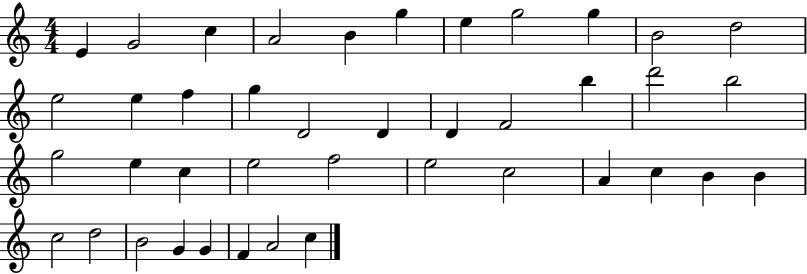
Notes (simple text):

E4/q G4/h C5/q A4/h B4/q G5/q E5/q G5/h G5/q B4/h D5/h E5/h E5/q F5/q G5/q D4/h D4/q D4/q F4/h B5/q D6/h B5/h G5/h E5/q C5/q E5/h F5/h E5/h C5/h A4/q C5/q B4/q B4/q C5/h D5/h B4/h G4/q G4/q F4/q A4/h C5/q